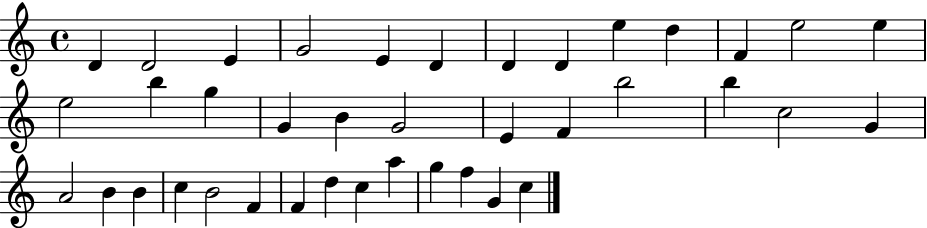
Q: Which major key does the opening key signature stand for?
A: C major